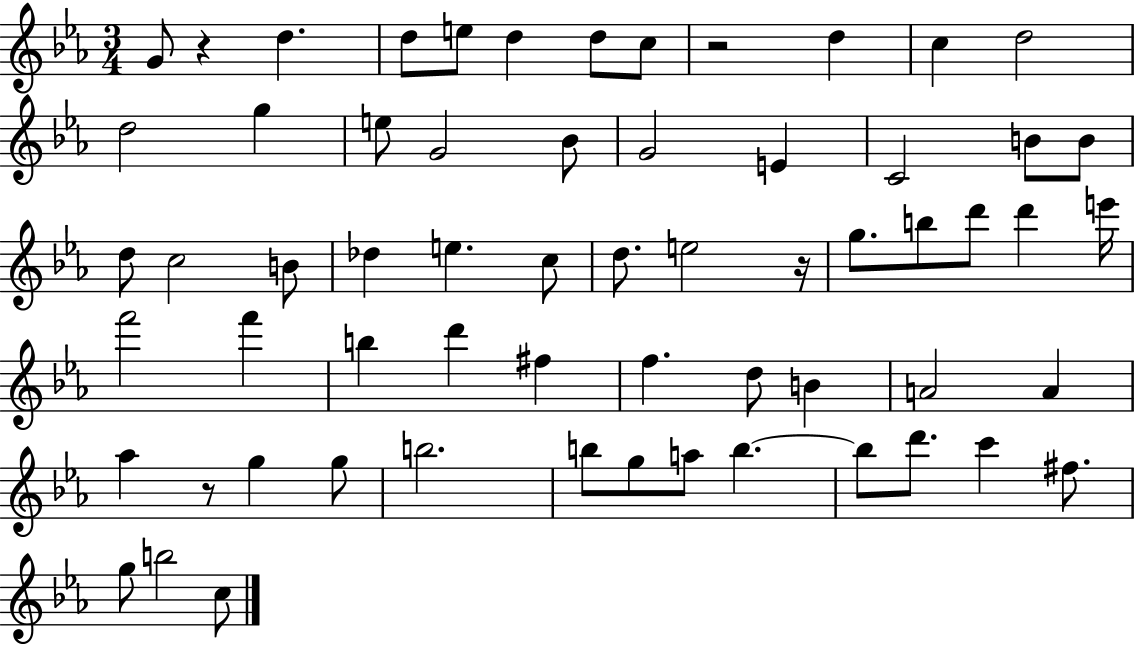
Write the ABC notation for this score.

X:1
T:
M:3/4
L:1/8
K:Eb
G z2 d3 | d =e d2 d c | z4 d2 | c2 d4 |
d4 g2 | =e G4 B | G4 =E2 | C4 =B =B |
d c4 =B | _d2 =e3 c | d3/2 =e4 z/2 | g3/2 =b d' d'2 =e'/2 |
f'4 f'2 | =b2 d'2 ^f2 | f3 d =B2 | =A4 =A2 |
a2 z g2 g | =b6 | =b g =a =b3- | =b d'3/2 c'2 ^f3/2 |
g =b4 c |]